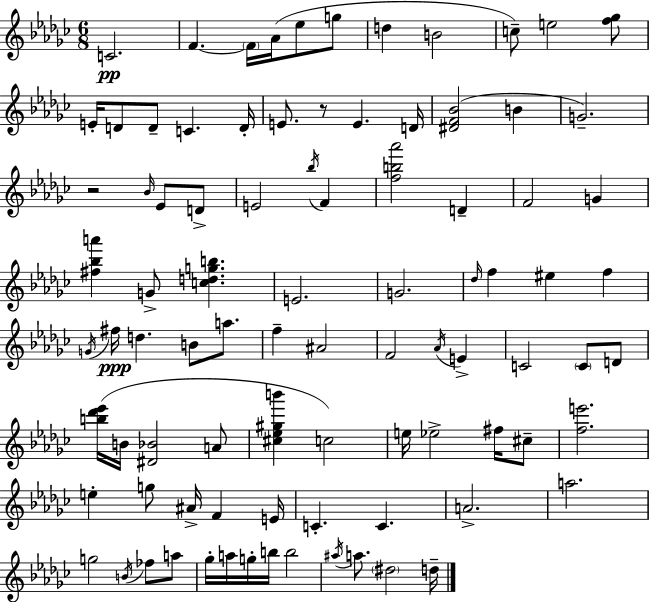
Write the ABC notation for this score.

X:1
T:
M:6/8
L:1/8
K:Ebm
!pp!=C6 | F3- F/2 (A/2 e =g | =d2 =B4 | !tenuto!=c) =e4 [fg] |
.=E/2 =D !tenuto!=D =C3 .=D/2 | =E3/2 z =E3 =D/2 | ([^DFB]4 =B2 | !tenuto!=G6) |
z4 {B/2} E !accent!=D | =E4 {/b/2} F2 | [f=ba']4 !tenuto!=D2 | F4 =G2 |
[^fb=a']2 !accent!=G [=c=d=g=b]3 | =E6 | =G6 | {d/2} f2 ^e2 f2 |
{/=G/2} !ppp!^f/2 =d3 =B =a3/2 | !tenuto!f2 ^A4 | F4 {/A/2} !accent!=E2 | =C4 =C =D |
([=bd'e']/2 =B/2 [^D_B]4 =A | [^ce^g=b']2 =c4) | =e/2 !accent!_e4 ^f/2 !tenuto!^c | [f=e']6 |
.=e2 =g !accent!^A/2 F2 =E/2 | .=C3 =C3 | !accent!=A6 | =a6 |
=g4 {/=B/2} _f =a | .g/2 =a/2 .=g/2 =b/2 =b4 | {/^a/2} =a3/2 ^d4 !tenuto!=d/2 |]